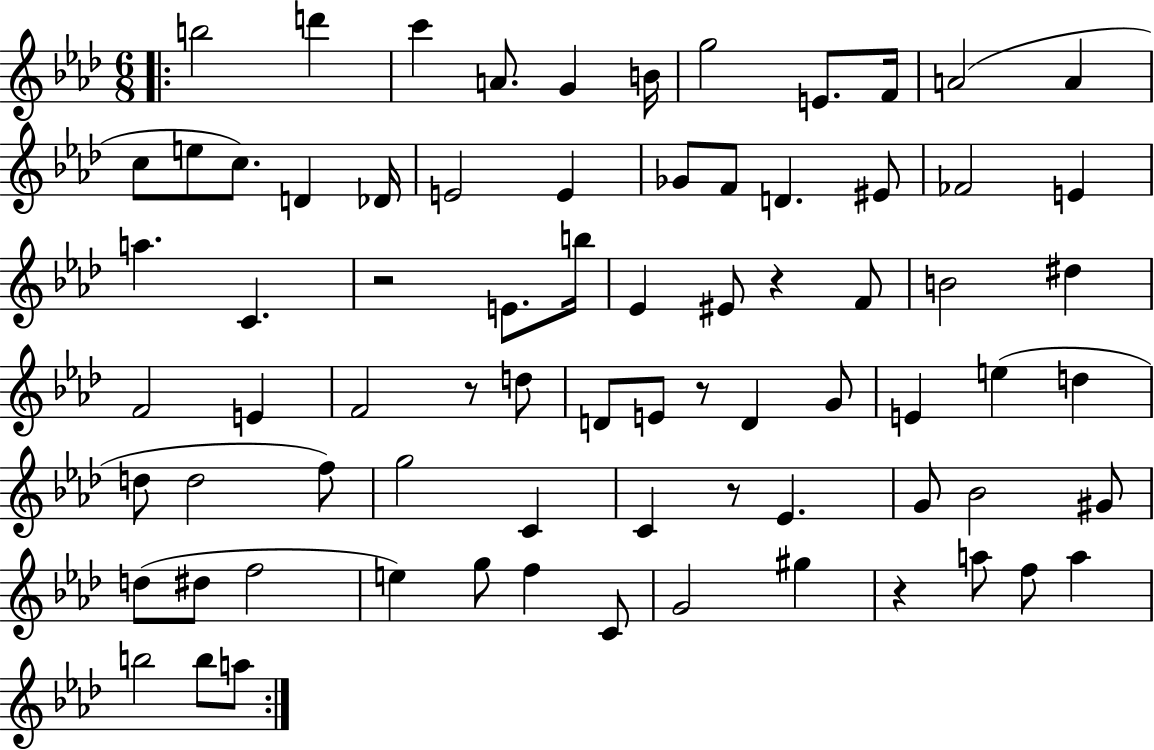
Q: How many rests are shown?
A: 6